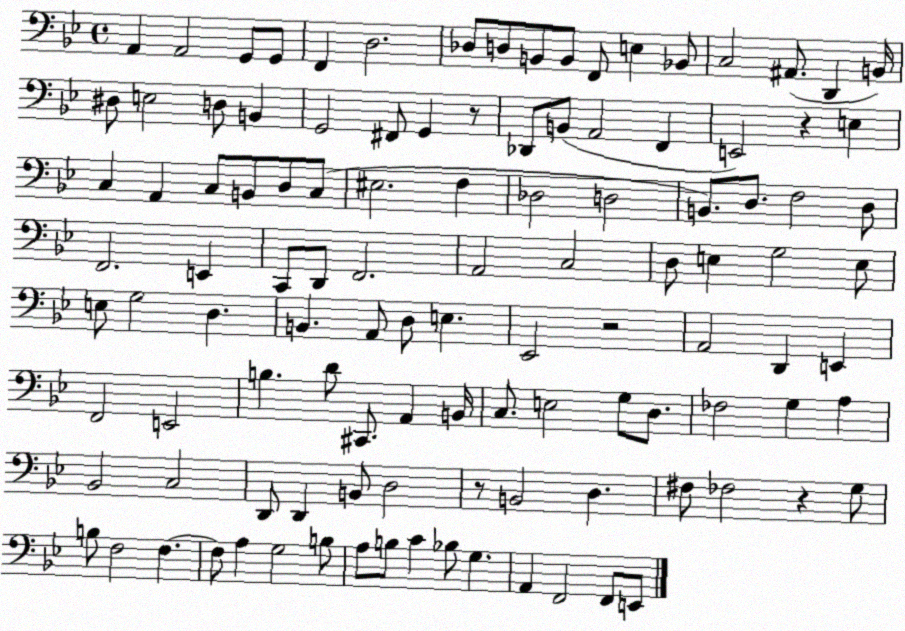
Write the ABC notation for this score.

X:1
T:
M:C
L:1/8
K:Bb clef=bass
A,,2 A,,4 G,, G,, | F,,2 D,6 | _D, =D, =B,, =B,, F,, =E,2 _B,, | C,4 (^A,,3/2 D,,2 =B,,/2) |
^D, =E,4 =D, =B,,2 | G,,4 ^F,, G,,2 z | _D,, (=B,, A,,4 F,,2 | =E,,4) z2 =E,2 |
C,2 A,,2 C, =B,, D, (C, | ^E,6 F,2 | _D,4 =D,4 | =B,,3/2) D,3/2 F,4 D, |
F,,6 =E,,2 | C,, D,, F,,6 | A,,4 C,4 | D, =E,2 G,4 =E, |
=E, G,4 D,3 | =B,,3 A,, D, =E,3 | E,,4 z4 | A,,4 D,,2 =E,,2 |
F,,4 =E,,4 | =B,3 D ^C,,3/2 A,,2 =B,,/2 | C,3/2 =E,4 G, D,3/2 | _F,4 G,2 A,2 |
B,,4 C,4 | D,, D,,2 =B,, D,4 | z =B,,4 D,3 | ^F, _F,4 z2 G, |
=B, F,4 F,3- | F, A,2 G,4 =B, | A, =B, C2 _B, G,3 | A,,2 F,,4 F,, =E,, |]